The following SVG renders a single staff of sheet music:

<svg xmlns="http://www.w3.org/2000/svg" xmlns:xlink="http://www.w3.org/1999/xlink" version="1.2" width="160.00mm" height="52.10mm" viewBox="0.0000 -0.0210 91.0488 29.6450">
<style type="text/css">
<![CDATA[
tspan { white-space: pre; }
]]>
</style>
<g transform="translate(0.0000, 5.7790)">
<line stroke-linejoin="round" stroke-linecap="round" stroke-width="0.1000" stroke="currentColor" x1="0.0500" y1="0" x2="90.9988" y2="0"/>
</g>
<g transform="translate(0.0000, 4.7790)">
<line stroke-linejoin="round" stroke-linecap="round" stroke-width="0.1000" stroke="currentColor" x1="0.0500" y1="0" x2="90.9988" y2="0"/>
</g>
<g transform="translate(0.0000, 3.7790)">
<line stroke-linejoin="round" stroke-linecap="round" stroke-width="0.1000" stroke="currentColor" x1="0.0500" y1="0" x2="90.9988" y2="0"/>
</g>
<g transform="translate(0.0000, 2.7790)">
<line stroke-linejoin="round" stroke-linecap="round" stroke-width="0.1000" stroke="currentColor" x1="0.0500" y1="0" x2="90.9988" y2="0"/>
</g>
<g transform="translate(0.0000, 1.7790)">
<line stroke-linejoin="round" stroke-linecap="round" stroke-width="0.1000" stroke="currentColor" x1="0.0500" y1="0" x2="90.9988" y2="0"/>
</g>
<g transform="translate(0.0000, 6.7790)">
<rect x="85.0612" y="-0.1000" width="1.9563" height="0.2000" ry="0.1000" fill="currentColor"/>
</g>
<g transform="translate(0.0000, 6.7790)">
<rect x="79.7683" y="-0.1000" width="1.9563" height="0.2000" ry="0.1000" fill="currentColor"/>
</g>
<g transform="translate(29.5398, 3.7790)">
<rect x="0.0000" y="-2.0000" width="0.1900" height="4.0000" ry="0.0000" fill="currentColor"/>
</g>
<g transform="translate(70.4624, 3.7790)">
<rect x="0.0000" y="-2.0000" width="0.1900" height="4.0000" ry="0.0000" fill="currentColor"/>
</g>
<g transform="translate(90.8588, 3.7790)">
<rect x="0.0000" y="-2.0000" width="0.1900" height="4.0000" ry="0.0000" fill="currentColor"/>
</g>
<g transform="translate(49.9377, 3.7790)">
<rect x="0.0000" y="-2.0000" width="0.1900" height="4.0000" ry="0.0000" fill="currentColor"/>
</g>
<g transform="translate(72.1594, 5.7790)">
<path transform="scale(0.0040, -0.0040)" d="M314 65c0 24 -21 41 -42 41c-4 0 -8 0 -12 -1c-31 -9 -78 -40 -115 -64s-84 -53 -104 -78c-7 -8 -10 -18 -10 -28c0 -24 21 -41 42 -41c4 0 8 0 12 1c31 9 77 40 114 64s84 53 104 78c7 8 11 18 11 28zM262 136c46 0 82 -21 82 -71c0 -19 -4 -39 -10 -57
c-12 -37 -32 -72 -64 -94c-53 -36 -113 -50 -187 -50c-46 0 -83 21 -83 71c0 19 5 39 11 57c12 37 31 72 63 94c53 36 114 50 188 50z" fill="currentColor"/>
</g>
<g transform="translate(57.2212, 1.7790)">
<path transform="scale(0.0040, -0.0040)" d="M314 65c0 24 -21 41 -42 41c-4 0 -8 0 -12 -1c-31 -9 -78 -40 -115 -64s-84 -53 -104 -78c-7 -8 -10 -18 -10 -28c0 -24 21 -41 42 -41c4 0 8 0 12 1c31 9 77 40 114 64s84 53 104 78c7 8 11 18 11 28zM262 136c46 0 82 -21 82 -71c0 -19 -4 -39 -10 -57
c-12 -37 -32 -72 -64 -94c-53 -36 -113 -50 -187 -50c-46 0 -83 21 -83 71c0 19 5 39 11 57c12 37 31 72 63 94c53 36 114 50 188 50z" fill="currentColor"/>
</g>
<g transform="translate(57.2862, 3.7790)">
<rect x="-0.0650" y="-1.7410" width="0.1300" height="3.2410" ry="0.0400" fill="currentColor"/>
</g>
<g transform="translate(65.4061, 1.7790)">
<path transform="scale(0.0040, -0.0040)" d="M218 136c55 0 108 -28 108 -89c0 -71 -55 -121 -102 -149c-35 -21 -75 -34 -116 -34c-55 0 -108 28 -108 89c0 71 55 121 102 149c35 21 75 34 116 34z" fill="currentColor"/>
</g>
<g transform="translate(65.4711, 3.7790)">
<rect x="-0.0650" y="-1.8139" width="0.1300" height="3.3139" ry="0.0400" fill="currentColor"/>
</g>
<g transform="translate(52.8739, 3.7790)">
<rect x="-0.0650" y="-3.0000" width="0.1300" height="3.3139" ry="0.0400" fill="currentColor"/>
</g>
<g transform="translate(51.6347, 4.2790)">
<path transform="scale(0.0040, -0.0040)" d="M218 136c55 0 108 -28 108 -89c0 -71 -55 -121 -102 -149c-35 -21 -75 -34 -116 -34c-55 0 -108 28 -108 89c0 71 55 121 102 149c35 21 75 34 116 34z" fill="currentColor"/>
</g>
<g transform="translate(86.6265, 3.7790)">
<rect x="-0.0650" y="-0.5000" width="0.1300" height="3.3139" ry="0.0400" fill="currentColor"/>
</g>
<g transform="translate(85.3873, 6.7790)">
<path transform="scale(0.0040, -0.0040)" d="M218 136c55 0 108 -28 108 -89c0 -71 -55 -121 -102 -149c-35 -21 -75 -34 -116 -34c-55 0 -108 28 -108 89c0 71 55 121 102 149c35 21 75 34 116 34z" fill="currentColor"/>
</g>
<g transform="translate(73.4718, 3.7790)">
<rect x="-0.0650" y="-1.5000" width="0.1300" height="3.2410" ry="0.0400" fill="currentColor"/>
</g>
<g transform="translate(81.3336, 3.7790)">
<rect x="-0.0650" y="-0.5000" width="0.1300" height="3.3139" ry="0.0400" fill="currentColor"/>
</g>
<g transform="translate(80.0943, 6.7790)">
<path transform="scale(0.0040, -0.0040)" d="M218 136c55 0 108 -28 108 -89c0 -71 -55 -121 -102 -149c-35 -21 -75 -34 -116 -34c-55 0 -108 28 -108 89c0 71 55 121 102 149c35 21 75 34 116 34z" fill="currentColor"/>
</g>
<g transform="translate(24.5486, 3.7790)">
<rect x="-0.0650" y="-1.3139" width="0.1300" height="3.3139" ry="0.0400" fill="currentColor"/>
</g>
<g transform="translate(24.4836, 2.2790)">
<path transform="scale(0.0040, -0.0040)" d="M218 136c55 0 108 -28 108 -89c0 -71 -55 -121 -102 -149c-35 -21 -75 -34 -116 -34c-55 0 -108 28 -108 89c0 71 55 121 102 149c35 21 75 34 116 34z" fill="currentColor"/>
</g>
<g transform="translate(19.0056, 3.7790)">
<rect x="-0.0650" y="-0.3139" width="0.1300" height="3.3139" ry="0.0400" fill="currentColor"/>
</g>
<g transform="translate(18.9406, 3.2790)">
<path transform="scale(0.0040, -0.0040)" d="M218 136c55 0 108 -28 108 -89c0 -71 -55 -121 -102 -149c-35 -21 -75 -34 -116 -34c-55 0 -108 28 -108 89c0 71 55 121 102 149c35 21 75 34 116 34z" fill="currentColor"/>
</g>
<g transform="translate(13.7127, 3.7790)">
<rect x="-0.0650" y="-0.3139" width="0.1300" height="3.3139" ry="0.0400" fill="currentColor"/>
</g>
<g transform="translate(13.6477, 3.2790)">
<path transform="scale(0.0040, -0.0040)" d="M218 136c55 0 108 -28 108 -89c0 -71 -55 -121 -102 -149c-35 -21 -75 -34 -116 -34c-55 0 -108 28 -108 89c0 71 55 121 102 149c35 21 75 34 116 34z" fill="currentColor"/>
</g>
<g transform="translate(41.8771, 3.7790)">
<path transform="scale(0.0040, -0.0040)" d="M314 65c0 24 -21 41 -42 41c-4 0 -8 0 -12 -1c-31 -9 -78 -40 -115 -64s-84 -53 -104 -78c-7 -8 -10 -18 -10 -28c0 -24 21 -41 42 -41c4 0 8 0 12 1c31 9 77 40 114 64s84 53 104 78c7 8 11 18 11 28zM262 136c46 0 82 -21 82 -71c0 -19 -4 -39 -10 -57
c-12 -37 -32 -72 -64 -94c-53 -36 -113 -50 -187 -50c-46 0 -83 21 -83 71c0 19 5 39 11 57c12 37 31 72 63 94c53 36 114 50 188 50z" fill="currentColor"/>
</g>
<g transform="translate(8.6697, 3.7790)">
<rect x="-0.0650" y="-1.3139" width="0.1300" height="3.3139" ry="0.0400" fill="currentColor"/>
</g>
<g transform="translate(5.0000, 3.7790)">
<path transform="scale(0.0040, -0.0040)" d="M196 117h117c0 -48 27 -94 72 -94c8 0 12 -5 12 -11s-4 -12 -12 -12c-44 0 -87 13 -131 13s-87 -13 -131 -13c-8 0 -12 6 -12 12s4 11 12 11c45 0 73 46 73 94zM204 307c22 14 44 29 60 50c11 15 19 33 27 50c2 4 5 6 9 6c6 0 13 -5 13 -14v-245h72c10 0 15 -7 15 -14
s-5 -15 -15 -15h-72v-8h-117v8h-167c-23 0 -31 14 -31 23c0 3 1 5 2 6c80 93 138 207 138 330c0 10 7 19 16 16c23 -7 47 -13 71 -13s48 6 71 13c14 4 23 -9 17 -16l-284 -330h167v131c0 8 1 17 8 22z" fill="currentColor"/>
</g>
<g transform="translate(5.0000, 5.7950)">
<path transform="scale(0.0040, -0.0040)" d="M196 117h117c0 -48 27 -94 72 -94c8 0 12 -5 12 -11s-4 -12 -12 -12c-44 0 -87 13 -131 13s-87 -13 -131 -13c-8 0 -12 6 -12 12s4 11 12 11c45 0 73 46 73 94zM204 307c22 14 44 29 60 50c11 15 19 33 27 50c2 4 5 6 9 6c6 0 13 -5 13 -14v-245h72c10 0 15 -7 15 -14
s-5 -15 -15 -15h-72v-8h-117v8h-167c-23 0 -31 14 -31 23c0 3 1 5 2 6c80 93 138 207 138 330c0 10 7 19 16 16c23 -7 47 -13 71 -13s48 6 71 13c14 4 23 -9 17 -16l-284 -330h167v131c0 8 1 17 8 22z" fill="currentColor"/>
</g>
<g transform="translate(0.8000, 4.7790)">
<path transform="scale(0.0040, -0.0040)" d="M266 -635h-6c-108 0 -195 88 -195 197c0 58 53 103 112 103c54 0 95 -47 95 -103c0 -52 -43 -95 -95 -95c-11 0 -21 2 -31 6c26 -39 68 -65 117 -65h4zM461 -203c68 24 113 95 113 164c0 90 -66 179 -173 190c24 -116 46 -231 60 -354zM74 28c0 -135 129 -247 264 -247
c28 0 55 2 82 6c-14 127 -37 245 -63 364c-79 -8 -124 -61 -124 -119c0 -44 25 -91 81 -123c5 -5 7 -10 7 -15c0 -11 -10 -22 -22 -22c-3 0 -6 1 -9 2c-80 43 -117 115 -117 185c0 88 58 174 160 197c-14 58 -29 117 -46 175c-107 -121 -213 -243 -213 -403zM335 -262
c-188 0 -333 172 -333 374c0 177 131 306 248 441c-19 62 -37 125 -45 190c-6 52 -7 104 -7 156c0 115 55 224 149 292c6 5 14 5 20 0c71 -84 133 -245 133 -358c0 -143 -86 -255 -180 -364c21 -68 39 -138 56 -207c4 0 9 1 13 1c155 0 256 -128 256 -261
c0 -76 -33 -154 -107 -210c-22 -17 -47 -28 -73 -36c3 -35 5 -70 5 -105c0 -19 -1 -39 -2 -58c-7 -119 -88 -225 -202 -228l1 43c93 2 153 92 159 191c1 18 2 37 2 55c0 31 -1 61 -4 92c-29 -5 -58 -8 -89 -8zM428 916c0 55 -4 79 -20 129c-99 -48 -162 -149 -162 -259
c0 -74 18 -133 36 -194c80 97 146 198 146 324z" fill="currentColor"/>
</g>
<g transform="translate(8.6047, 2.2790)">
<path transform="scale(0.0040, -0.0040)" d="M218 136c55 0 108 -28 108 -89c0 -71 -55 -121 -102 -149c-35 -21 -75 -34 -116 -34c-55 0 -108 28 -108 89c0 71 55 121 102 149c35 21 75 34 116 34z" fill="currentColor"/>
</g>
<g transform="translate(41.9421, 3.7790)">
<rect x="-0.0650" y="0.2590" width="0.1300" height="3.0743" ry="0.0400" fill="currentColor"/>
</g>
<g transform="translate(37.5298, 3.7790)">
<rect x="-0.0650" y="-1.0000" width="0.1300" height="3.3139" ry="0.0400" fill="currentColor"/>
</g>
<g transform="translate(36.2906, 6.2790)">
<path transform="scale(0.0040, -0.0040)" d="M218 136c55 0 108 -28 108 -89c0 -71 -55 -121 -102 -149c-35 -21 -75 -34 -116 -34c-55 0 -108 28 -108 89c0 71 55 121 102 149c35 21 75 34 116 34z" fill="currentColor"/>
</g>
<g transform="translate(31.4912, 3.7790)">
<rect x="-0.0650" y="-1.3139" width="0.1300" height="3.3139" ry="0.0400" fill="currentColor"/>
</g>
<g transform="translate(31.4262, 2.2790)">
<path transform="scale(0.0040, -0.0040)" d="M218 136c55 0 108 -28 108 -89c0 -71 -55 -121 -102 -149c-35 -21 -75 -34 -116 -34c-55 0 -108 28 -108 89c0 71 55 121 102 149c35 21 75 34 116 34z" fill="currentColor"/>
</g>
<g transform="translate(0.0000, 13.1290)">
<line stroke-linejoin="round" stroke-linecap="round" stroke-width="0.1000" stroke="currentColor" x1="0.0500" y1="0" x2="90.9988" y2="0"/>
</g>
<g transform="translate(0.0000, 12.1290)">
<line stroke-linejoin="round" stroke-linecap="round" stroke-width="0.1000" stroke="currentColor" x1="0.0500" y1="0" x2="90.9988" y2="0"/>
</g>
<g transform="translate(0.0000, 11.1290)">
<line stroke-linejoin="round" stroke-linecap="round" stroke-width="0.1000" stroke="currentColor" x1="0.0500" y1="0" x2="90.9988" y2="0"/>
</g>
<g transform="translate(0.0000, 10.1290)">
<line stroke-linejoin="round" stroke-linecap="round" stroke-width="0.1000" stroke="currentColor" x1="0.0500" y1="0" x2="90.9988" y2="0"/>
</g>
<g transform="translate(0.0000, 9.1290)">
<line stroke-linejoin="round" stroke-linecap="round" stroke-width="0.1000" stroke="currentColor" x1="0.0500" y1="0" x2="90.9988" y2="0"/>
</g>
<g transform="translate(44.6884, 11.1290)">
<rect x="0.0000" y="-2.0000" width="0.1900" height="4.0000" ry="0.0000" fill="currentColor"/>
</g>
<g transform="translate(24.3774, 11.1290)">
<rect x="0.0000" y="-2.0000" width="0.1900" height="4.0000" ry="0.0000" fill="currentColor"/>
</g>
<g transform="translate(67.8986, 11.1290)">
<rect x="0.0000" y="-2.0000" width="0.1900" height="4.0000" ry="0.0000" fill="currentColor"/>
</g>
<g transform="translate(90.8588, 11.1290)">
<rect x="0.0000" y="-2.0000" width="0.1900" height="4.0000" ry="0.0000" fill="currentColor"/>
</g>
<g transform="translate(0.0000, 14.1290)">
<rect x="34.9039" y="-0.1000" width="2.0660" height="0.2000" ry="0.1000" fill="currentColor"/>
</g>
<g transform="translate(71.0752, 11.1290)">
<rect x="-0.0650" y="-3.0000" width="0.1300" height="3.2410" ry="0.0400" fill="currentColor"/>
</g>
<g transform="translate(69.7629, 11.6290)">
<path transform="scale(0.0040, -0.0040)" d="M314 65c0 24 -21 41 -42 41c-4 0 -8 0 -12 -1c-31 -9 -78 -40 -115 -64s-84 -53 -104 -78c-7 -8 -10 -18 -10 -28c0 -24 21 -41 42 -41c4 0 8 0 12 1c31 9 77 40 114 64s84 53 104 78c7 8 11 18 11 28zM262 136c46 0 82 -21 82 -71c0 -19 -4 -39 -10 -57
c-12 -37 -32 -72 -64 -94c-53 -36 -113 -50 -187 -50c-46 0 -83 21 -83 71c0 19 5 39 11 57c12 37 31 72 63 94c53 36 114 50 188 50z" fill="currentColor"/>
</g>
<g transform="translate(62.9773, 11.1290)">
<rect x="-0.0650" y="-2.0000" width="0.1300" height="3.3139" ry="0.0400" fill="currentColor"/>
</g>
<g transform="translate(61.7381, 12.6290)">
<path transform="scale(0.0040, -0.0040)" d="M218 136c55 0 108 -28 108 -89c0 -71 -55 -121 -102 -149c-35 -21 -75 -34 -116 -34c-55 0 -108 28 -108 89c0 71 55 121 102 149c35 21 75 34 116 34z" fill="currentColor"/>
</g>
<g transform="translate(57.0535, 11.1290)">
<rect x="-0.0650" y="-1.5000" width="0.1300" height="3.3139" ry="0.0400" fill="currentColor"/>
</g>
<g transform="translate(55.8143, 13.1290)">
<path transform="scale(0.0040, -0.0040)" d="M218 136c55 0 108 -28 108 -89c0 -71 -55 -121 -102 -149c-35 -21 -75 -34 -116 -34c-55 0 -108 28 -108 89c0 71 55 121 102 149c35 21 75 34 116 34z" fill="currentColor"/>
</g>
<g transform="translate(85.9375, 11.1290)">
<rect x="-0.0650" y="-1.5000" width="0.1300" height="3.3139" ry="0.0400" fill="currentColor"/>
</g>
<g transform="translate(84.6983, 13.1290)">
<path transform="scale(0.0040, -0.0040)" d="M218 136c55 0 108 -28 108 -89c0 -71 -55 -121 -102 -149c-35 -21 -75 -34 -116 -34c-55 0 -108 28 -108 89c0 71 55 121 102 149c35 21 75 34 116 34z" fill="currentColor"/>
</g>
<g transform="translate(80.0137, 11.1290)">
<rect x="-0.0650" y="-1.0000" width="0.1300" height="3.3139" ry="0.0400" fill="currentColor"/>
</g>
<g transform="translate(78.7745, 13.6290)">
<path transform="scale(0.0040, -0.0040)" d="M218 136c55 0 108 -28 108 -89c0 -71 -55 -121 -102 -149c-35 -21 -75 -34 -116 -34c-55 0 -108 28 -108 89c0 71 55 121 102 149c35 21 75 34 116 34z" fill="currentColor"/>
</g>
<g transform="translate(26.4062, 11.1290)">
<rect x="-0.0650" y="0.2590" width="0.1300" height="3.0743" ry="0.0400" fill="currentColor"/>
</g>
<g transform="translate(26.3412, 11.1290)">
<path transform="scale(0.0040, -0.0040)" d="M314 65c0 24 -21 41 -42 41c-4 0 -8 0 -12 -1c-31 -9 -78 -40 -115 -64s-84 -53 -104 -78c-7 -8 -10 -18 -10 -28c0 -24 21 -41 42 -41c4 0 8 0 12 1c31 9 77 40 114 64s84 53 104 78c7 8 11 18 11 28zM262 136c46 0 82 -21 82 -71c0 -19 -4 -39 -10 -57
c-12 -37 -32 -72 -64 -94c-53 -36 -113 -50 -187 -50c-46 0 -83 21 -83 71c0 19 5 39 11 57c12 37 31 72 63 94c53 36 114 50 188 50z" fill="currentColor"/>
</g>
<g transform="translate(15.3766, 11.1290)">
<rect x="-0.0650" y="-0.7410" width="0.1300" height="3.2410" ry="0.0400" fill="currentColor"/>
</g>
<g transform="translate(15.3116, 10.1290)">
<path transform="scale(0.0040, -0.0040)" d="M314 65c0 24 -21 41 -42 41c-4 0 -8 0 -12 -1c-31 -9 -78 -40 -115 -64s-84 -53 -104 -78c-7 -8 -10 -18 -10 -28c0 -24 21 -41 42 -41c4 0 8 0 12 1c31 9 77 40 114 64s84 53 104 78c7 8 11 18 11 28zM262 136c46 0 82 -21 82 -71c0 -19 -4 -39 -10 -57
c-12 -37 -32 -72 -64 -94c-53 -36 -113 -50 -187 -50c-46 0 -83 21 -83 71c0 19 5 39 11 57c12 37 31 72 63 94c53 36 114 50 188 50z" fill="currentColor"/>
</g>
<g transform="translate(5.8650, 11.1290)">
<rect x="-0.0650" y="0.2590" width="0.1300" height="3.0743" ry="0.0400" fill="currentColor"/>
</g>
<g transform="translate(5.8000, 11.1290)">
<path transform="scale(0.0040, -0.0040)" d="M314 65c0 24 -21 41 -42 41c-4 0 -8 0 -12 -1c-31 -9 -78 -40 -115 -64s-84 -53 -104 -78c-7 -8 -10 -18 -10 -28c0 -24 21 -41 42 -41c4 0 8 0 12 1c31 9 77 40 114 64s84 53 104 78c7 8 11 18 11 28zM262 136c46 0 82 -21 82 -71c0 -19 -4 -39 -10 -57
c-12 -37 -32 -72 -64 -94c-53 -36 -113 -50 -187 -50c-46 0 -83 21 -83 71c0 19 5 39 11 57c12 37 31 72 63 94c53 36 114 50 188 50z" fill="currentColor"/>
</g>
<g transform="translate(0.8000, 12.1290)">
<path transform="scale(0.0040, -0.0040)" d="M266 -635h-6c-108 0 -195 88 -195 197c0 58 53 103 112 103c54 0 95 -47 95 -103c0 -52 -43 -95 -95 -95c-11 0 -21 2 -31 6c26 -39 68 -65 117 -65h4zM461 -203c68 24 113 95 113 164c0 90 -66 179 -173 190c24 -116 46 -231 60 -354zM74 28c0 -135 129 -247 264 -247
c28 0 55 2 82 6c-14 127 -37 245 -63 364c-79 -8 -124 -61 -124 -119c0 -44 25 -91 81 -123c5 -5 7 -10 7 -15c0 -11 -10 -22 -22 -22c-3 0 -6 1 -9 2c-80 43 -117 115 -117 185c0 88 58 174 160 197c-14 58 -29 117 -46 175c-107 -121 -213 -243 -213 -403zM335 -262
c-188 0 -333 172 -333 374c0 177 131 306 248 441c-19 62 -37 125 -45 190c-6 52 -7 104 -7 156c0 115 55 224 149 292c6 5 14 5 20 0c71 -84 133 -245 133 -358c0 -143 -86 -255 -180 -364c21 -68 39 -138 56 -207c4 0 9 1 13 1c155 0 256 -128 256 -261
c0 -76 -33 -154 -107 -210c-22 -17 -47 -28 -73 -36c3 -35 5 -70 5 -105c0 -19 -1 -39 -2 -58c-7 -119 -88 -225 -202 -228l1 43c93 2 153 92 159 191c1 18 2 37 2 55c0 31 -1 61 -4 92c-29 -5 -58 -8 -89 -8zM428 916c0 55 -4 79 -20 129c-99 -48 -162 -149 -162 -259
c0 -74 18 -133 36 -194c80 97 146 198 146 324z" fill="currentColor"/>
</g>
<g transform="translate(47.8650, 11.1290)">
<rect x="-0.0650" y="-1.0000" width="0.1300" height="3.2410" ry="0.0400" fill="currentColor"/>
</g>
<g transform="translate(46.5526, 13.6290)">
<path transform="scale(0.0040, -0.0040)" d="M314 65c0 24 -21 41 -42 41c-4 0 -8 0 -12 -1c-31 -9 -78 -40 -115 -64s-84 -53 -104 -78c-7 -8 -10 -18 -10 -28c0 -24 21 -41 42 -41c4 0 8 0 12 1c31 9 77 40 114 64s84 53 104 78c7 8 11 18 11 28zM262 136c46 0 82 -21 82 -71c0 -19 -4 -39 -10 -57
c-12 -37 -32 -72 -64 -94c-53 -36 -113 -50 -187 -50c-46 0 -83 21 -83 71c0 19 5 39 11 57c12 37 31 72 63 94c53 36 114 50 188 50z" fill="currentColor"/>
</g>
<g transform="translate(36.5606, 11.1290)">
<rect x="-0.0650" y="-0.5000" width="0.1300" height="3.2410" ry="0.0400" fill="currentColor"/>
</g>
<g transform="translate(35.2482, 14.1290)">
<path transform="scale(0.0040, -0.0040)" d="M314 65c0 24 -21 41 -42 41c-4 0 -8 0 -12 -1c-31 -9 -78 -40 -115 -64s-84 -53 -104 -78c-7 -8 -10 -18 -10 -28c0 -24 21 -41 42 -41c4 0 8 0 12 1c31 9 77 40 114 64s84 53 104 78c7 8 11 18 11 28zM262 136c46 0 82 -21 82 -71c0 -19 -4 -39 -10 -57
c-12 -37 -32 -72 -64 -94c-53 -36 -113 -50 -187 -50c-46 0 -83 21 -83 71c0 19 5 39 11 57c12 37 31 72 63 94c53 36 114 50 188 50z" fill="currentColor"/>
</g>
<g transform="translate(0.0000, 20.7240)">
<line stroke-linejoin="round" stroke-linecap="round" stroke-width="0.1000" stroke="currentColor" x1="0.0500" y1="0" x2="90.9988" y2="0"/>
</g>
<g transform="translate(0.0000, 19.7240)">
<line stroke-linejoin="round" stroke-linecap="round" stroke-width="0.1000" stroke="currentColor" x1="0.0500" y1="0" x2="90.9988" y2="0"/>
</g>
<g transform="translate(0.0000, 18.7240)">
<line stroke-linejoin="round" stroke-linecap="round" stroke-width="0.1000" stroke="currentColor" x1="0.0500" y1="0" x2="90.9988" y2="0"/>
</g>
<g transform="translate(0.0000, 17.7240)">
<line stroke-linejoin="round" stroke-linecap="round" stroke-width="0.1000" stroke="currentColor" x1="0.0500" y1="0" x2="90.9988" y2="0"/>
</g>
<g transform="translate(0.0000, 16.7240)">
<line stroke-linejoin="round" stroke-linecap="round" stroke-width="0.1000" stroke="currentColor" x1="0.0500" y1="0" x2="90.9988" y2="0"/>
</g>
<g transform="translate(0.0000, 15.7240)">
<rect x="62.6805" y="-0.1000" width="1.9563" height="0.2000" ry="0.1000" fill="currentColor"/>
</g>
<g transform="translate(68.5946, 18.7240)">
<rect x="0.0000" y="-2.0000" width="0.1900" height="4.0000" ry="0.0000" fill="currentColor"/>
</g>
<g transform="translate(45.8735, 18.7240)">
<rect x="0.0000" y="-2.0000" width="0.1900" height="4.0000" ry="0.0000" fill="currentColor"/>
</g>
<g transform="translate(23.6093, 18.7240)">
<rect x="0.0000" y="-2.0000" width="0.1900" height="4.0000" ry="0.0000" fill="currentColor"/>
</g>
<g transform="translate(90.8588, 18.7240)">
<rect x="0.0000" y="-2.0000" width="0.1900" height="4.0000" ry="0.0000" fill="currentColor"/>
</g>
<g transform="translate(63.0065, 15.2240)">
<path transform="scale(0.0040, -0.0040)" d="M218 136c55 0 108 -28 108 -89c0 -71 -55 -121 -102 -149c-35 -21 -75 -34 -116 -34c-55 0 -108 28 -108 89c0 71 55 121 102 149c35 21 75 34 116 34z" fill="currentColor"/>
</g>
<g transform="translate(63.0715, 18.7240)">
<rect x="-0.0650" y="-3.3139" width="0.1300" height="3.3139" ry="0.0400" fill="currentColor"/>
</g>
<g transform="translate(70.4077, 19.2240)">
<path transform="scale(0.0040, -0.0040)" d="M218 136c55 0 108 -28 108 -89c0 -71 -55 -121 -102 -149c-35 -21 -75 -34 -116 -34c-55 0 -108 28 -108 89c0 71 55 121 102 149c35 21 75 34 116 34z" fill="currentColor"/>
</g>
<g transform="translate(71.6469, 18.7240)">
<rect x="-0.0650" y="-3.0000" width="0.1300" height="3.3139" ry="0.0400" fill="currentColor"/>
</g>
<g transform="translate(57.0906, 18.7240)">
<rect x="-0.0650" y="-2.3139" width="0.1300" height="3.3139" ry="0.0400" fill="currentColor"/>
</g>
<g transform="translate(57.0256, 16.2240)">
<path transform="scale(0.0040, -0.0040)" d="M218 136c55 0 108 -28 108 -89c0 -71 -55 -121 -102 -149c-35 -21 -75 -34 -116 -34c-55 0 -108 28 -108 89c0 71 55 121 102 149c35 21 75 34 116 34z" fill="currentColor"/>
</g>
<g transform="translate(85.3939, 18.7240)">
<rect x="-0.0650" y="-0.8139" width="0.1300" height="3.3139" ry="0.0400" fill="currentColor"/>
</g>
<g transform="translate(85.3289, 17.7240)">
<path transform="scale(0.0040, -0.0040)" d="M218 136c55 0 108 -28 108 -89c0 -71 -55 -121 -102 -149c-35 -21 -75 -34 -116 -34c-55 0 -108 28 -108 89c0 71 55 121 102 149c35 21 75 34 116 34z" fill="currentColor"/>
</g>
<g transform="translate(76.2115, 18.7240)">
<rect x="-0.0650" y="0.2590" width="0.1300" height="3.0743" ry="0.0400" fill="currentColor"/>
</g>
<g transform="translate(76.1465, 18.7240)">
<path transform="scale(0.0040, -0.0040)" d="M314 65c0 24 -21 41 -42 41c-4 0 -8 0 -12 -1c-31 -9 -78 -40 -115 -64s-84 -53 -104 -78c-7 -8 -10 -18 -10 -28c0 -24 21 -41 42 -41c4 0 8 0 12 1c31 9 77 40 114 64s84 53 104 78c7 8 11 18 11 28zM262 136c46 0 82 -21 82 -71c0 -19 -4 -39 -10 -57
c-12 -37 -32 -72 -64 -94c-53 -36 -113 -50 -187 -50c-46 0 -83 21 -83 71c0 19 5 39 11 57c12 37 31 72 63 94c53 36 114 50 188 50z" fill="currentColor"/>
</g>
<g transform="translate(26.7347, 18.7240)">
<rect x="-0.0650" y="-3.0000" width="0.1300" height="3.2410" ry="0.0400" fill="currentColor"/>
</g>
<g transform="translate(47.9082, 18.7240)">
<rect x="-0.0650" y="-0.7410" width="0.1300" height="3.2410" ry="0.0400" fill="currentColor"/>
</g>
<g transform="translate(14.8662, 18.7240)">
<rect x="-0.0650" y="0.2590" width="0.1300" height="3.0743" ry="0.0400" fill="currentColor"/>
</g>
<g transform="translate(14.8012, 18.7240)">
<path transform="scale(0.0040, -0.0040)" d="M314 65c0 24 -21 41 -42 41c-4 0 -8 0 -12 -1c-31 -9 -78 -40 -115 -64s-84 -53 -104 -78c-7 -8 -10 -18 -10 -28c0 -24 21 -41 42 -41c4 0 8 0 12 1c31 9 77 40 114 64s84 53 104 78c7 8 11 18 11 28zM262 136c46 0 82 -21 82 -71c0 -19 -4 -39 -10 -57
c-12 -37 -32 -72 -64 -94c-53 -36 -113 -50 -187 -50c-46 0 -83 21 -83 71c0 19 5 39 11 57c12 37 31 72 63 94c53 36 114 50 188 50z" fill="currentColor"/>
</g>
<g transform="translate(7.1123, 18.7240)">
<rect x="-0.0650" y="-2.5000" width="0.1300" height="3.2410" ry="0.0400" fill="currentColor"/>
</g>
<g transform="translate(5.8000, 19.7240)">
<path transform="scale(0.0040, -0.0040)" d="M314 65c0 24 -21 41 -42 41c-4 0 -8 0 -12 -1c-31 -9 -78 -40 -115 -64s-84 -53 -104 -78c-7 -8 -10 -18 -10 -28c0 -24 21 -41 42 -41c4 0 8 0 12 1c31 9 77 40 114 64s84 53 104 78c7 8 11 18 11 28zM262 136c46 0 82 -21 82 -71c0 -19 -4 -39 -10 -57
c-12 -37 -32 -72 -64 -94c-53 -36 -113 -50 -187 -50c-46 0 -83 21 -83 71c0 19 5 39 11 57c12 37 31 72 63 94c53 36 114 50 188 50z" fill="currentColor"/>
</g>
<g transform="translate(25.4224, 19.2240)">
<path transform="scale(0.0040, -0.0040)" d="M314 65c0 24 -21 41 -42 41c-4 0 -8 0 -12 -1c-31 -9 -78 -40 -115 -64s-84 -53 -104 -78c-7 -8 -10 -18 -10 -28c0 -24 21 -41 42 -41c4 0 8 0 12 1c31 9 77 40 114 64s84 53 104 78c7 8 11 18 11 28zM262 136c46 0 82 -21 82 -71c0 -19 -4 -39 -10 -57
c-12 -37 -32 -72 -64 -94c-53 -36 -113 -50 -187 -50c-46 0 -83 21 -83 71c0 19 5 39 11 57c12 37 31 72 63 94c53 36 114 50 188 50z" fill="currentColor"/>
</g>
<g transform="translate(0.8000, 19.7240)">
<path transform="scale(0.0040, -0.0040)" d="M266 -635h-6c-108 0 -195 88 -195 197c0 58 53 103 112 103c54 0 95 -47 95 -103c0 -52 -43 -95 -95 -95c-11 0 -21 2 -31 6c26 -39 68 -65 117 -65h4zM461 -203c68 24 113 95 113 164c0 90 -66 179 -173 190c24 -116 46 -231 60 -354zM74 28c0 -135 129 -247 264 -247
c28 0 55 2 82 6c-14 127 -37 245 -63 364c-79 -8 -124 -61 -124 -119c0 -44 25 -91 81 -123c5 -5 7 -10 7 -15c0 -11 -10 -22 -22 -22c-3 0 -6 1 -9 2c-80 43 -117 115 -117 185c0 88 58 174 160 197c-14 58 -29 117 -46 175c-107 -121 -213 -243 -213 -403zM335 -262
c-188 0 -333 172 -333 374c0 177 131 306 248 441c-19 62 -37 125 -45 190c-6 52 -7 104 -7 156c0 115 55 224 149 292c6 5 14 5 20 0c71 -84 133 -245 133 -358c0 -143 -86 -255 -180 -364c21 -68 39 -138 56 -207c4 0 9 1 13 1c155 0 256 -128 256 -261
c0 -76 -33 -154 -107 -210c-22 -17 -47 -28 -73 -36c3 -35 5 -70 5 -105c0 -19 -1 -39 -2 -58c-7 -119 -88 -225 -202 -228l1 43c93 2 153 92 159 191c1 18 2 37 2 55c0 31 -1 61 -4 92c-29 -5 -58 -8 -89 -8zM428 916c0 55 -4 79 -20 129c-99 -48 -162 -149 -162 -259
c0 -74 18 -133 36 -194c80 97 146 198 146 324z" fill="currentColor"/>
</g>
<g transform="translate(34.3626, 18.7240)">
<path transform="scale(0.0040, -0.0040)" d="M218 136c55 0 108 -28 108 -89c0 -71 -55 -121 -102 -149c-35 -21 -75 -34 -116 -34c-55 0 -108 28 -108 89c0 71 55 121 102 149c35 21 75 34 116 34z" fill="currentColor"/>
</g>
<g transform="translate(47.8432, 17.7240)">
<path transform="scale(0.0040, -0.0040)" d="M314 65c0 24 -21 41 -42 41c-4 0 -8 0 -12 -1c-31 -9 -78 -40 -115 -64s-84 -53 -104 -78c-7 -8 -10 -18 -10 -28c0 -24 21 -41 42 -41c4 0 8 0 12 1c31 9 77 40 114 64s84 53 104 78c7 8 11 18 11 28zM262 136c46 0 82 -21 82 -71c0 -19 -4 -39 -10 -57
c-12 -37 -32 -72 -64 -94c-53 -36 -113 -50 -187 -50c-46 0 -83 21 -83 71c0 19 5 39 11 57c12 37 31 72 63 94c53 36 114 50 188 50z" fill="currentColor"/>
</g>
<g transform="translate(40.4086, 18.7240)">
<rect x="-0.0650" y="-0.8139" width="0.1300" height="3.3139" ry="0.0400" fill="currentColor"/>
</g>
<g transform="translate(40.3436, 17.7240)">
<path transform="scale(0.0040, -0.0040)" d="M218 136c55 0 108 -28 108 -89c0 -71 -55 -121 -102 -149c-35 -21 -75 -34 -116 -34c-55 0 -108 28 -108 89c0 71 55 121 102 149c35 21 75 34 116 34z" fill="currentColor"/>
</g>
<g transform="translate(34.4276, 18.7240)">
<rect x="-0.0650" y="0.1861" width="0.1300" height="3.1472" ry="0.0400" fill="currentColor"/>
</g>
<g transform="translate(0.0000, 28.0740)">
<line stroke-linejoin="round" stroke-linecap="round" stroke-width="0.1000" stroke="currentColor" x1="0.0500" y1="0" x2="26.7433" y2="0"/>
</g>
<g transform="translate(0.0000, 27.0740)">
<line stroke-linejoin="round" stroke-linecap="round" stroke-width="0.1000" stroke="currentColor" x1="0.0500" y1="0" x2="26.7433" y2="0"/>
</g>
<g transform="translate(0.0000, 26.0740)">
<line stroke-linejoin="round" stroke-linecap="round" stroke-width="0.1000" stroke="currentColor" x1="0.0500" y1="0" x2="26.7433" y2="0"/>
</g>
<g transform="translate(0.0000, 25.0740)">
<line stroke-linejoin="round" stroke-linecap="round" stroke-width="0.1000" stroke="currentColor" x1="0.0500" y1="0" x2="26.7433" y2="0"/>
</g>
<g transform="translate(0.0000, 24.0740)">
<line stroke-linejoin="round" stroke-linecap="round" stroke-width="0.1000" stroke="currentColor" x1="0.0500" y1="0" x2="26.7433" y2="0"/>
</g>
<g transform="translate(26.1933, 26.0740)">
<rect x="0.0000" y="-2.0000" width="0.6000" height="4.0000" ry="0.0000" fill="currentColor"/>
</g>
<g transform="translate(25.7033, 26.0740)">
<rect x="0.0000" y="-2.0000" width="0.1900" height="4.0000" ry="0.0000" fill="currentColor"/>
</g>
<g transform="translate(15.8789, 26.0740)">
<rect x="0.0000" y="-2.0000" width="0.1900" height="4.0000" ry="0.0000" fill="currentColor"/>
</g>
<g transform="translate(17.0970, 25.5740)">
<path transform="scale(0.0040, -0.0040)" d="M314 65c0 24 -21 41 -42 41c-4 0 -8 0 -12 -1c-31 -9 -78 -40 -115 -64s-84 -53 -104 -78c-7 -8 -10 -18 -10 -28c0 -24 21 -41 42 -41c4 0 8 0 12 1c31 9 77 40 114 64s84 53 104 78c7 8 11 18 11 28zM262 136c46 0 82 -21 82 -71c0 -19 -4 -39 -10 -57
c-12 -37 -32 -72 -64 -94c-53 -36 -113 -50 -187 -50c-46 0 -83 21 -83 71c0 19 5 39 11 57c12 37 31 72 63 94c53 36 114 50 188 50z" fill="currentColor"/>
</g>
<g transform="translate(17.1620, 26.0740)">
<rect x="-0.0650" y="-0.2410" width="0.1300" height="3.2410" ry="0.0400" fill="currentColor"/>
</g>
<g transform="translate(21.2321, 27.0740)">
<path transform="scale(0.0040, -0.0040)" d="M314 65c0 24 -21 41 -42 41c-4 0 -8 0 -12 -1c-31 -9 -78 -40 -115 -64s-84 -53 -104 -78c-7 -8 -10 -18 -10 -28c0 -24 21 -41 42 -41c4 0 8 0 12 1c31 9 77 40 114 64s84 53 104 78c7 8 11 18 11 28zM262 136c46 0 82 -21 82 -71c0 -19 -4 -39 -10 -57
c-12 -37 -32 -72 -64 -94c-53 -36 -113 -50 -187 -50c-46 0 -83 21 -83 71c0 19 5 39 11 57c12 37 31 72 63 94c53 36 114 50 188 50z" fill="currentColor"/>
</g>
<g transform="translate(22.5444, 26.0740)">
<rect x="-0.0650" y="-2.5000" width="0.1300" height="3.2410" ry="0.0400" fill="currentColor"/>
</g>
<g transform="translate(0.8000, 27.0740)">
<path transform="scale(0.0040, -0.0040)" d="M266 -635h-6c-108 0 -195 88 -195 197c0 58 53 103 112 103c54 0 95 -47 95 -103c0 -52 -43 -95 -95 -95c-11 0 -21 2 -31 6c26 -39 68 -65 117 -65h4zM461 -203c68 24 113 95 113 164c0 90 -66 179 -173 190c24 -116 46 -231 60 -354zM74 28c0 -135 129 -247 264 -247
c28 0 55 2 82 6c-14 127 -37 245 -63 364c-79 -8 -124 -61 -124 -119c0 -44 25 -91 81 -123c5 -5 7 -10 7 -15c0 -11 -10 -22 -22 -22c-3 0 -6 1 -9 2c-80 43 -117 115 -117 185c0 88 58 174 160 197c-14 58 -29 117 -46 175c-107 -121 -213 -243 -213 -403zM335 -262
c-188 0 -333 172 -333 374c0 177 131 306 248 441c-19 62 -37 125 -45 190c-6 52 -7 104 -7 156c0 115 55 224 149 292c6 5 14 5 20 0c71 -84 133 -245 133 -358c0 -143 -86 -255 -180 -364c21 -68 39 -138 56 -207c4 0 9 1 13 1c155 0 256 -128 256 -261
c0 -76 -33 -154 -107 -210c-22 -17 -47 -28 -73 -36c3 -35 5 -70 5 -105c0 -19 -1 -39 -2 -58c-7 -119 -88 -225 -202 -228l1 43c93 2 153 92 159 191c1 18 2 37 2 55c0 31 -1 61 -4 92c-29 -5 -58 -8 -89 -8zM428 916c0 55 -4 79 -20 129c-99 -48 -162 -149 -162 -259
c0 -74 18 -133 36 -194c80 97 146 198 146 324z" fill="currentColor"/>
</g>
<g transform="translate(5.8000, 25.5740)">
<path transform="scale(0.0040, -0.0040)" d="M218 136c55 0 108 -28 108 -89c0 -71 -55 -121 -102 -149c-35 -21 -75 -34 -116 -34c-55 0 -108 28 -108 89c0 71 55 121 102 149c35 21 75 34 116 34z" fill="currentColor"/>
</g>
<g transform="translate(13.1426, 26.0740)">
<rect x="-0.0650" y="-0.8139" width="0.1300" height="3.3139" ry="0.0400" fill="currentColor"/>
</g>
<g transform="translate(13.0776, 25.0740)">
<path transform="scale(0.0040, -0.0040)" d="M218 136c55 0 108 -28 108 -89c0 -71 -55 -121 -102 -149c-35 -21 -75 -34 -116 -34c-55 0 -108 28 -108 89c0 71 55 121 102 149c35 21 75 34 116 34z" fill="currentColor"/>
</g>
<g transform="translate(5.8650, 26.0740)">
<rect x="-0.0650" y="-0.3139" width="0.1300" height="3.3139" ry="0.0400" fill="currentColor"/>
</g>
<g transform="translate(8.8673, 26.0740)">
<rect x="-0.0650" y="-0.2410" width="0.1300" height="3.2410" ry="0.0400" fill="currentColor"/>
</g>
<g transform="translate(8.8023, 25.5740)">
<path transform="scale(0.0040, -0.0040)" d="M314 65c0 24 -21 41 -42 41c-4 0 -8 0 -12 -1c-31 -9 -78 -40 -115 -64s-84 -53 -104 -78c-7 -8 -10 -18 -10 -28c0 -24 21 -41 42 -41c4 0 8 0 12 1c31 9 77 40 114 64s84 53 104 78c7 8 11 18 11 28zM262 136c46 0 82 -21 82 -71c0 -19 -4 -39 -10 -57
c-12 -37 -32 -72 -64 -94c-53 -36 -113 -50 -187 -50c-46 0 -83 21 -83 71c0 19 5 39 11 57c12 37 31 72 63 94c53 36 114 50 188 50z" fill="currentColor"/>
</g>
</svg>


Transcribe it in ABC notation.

X:1
T:
M:4/4
L:1/8
K:C
e2 c2 c2 e2 | e2 D2 B4 | A2 f4 f2 | E4 C2 C2 |
B4 d4 | B4 C4 | D4 E2 F2 | A4 D2 E2 |
G4 B4 | A4 B2 d2 | d4 g2 b2 | A2 B4 d2 |
c2 c4 d2 | c4 G4 |]